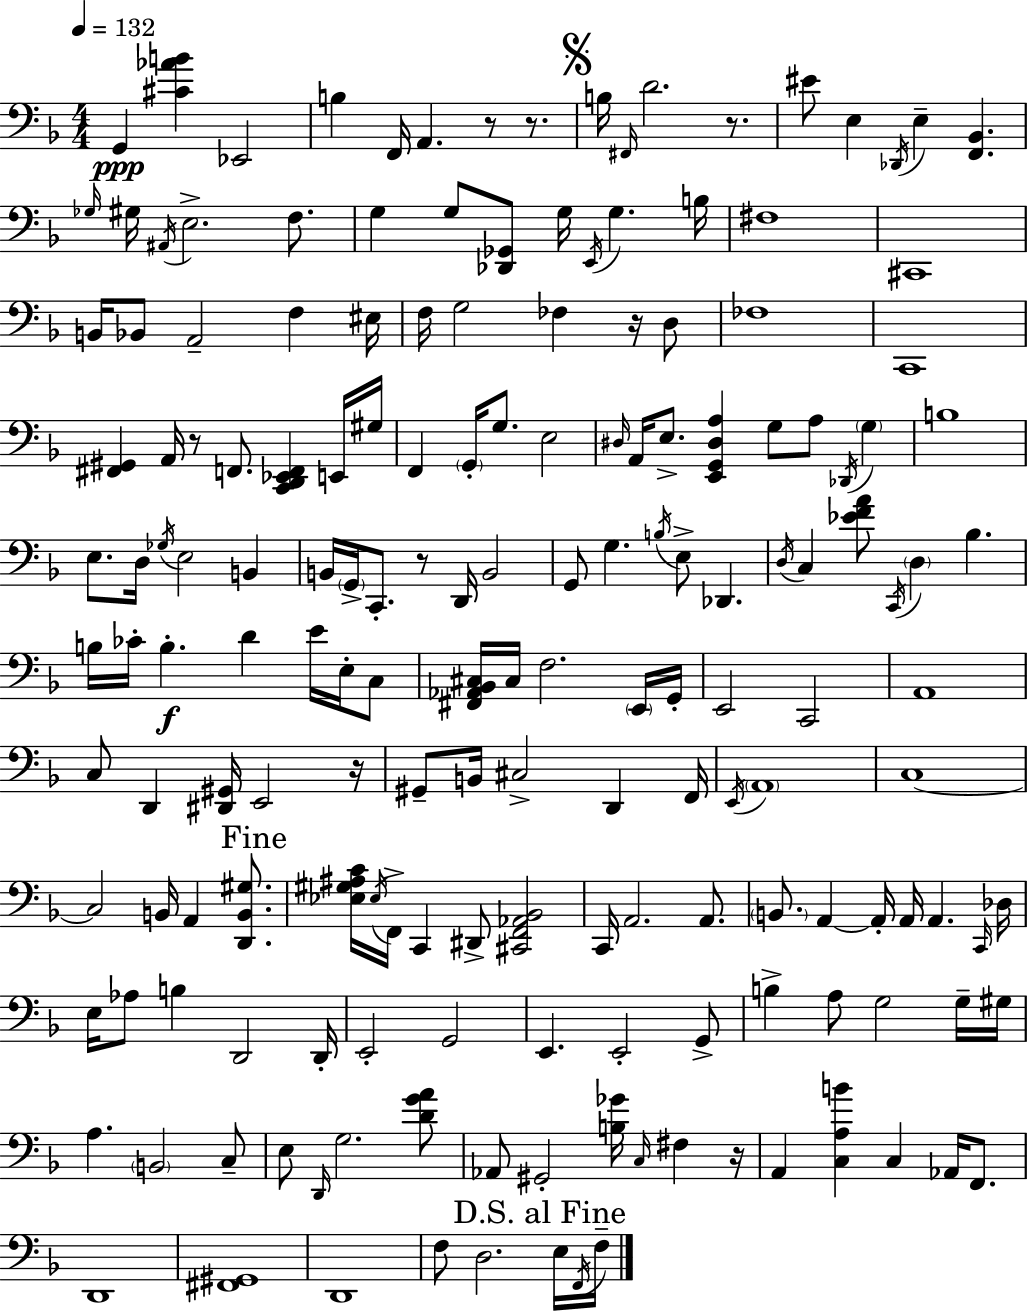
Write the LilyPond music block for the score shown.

{
  \clef bass
  \numericTimeSignature
  \time 4/4
  \key d \minor
  \tempo 4 = 132
  g,4\ppp <cis' aes' b'>4 ees,2 | b4 f,16 a,4. r8 r8. | \mark \markup { \musicglyph "scripts.segno" } b16 \grace { fis,16 } d'2. r8. | eis'8 e4 \acciaccatura { des,16 } e4-- <f, bes,>4. | \break \grace { ges16 } gis16 \acciaccatura { ais,16 } e2.-> f8. | g4 g8 <des, ges,>8 g16 \acciaccatura { e,16 } g4. b16 | fis1 | cis,1 | \break b,16 bes,8 a,2-- f4 eis16 | f16 g2 fes4 r16 d8 | fes1 | c,1 | \break <fis, gis,>4 a,16 r8 f,8. <c, d, ees, f,>4 e,16 gis16 | f,4 \parenthesize g,16-. g8. e2 | \grace { dis16 } a,16 e8.-> <e, g, dis a>4 g8 a8 \acciaccatura { des,16 } \parenthesize g4 | b1 | \break e8. d16 \acciaccatura { ges16 } e2 b,4 | b,16 \parenthesize g,16-> c,8.-. r8 d,16 b,2 | g,8 g4. \acciaccatura { b16 } e8-> des,4. | \acciaccatura { d16 } c4 <ees' f' a'>8 \acciaccatura { c,16 } \parenthesize d4 bes4. | \break b16 ces'16-. b4.-.\f d'4 e'16 e16-. c8 | <fis, aes, bes, cis>16 cis16 f2. \parenthesize e,16 g,16-. | e,2 c,2 | a,1 | \break c8 d,4 <dis, gis,>16 e,2 r16 | gis,8-- b,16 cis2-> d,4 f,16 | \acciaccatura { e,16 } \parenthesize a,1 | c1~ | \break c2 b,16 a,4 <d, b, gis>8. | \once \override Score.RehearsalMark.break-visibility = #begin-of-line-invisible \once \override Score.RehearsalMark.self-alignment-X = #RIGHT \mark "Fine" <ees gis ais c'>16 \acciaccatura { ees16 } f,16-> c,4 dis,8-> <cis, f, aes, bes,>2 | c,16 a,2. a,8. | \parenthesize b,8. a,4~ a,16-. a,16 a,4. \grace { c,16 } des16 | \break e16 aes8 b4 d,2 d,16-. | e,2-. g,2 | e,4. e,2-. g,8-> | b4-> a8 g2 g16-- gis16 | \break a4. \parenthesize b,2 c8-- | e8 \grace { d,16 } g2. <d' g' a'>8 | aes,8 gis,2-. <b ges'>16 \grace { c16 } fis4 r16 | a,4 <c a b'>4 c4 aes,16 f,8. | \break d,1 | <fis, gis,>1 | d,1 | f8 d2. e16 \acciaccatura { f,16 } f16-- | \break \once \override Score.RehearsalMark.break-visibility = #begin-of-line-invisible \once \override Score.RehearsalMark.self-alignment-X = #RIGHT \mark "D.S. al Fine" \bar "|."
}